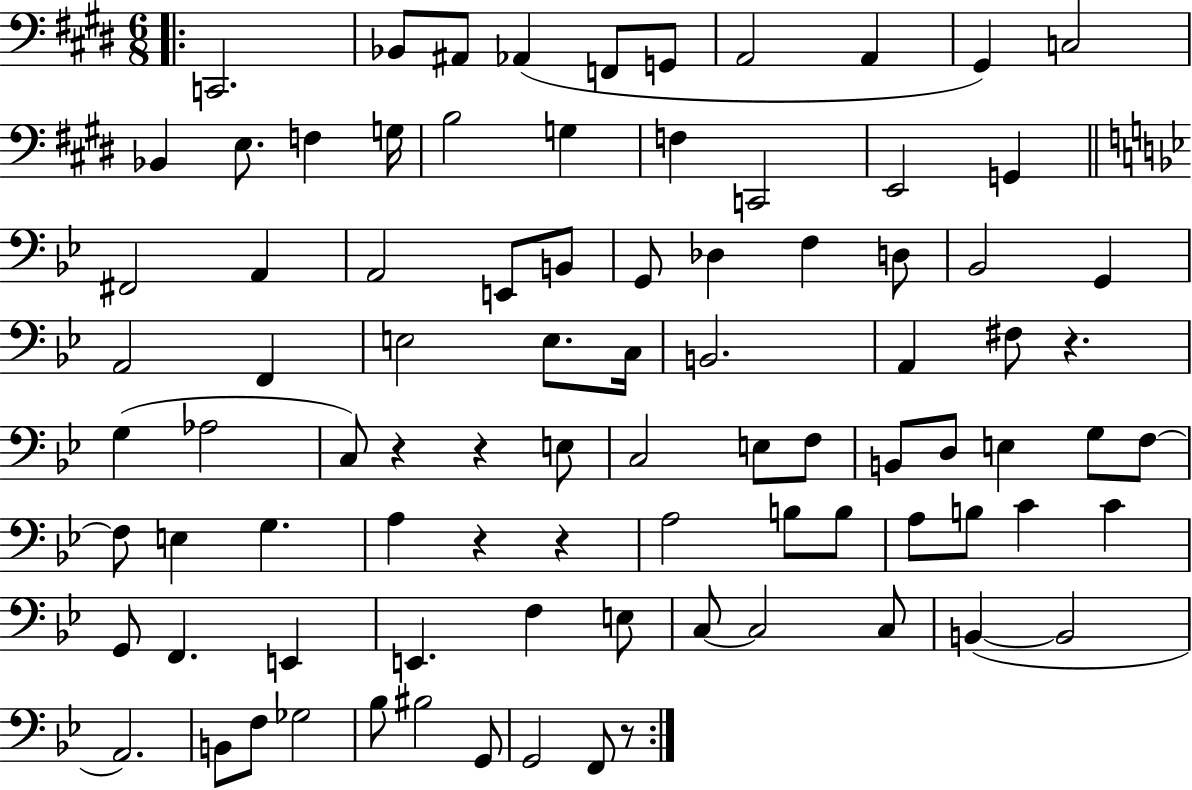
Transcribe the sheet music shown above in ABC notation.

X:1
T:
M:6/8
L:1/8
K:E clef=bass
|: =C,,6 | _B,, ^A,, (_A,,2 =F,, =G,, | A,,4 A,,2 | G,,2) =C,4 |
_B,,2 E,3/2 =F,2 =G,/2 | B,4 =G,2 | =F,2 =C,,4 | E,,4 =G,,2 ||
K:Gm clef=bass
^F,,4 A,,2 | A,,4 =E,, =B,, | G,, _D,2 F,2 =D, | B,,4 G,,2 |
A,,4 F,,2 | =E,4 =E,3/2 C,/2 | =B,,6 | A,,2 ^F, z3 |
(G,2 _A,4 | C,) z2 z2 =E, | C,4 =E, F, | =B,, D, =E,2 G, F,- |
F, =E,2 G,3 | A,2 z2 z2 | A,4 =B, =B, | A, =B, C2 C2 |
G,, F,,3 =E,,2 | =E,,3 F,2 =E, | C,- C,4 C, | (=B,,2- =B,,4 |
A,,6) | =B,, F, _G,4 | B, ^B,4 G,, | G,,4 F,, z :|